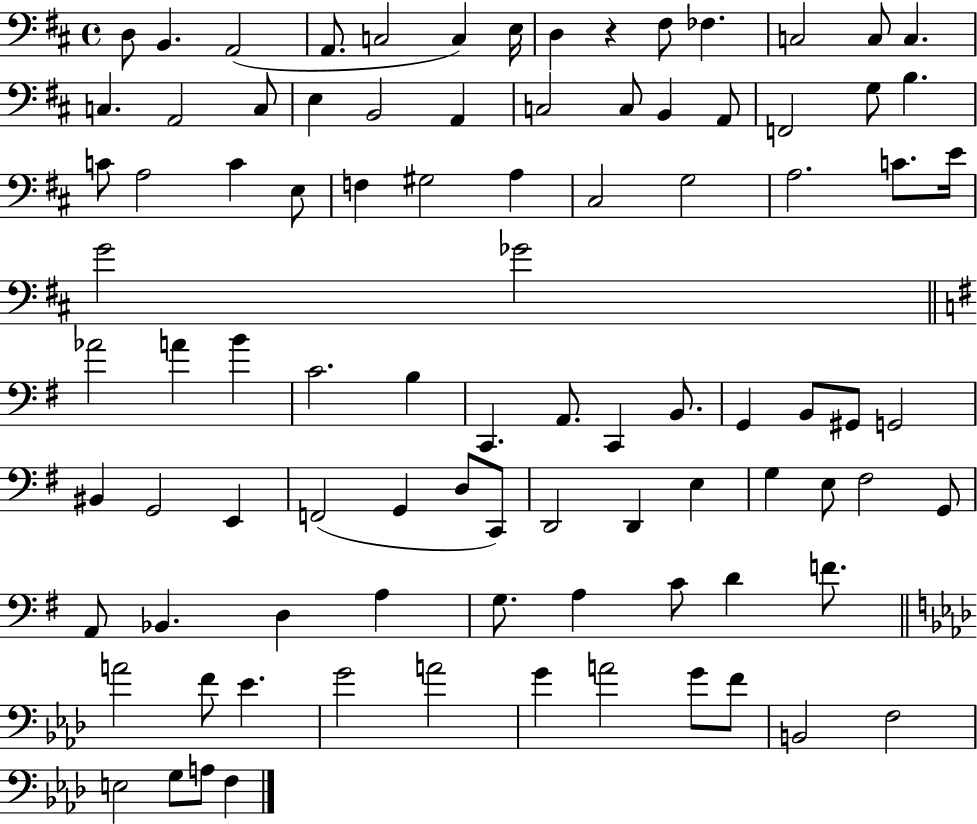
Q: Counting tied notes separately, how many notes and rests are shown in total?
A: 92